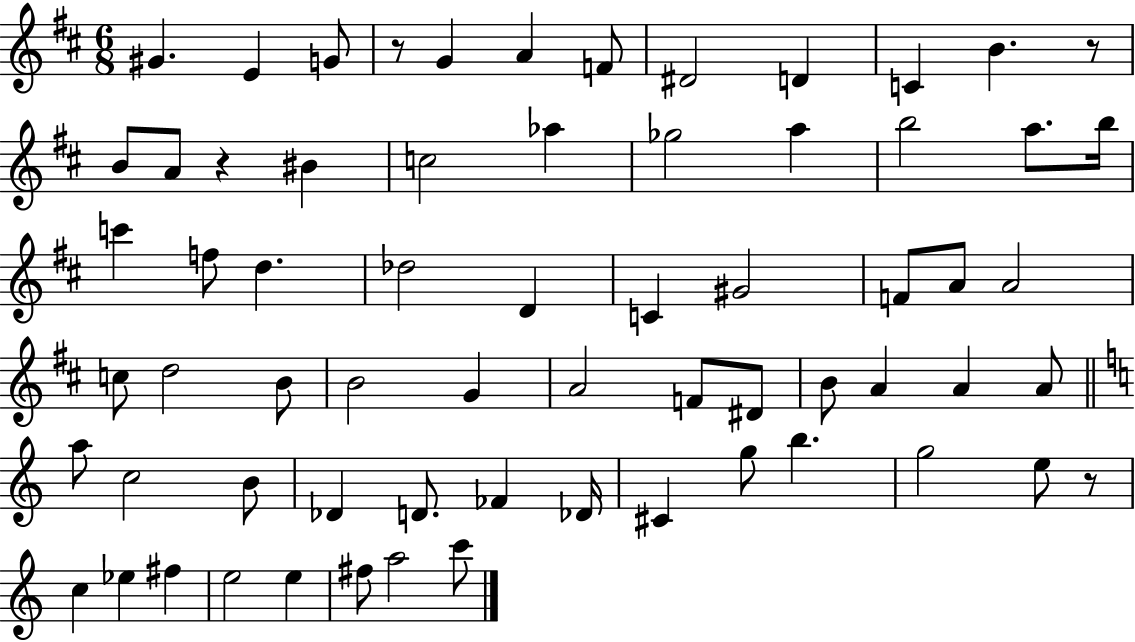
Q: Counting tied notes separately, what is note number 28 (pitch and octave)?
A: F4